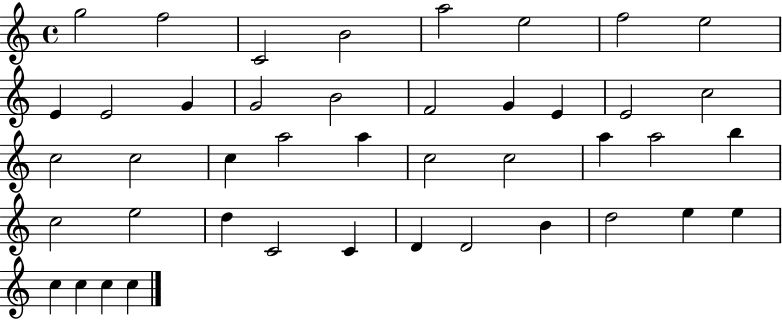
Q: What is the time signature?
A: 4/4